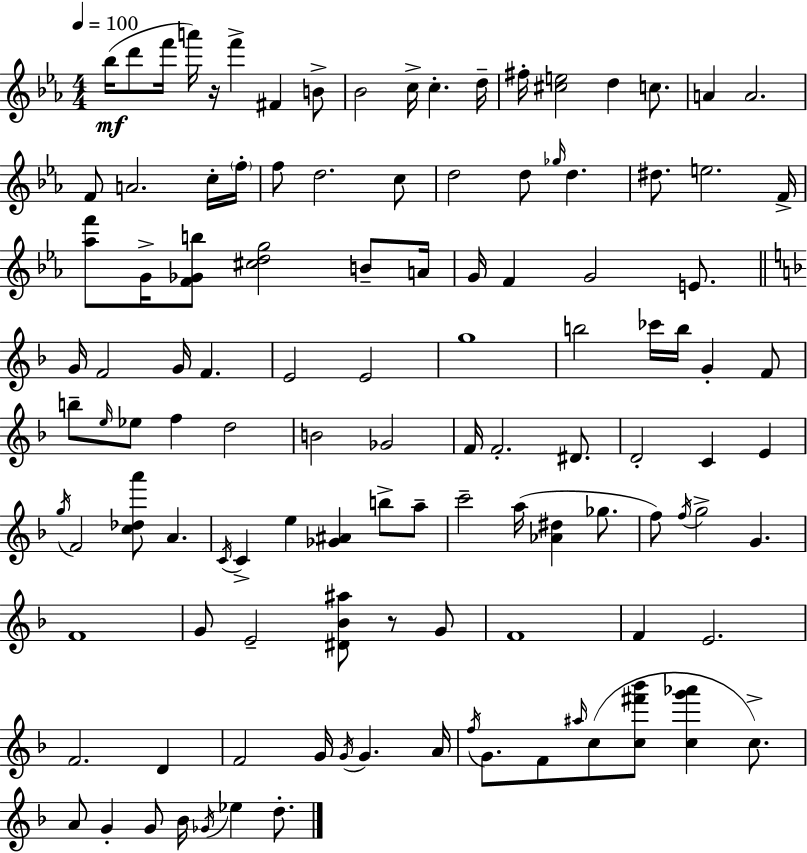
{
  \clef treble
  \numericTimeSignature
  \time 4/4
  \key c \minor
  \tempo 4 = 100
  bes''16(\mf d'''8 f'''16 a'''16) r16 f'''4-> fis'4 b'8-> | bes'2 c''16-> c''4.-. d''16-- | fis''16-. <cis'' e''>2 d''4 c''8. | a'4 a'2. | \break f'8 a'2. c''16-. \parenthesize f''16-. | f''8 d''2. c''8 | d''2 d''8 \grace { ges''16 } d''4. | dis''8. e''2. f'16-> | \break <aes'' f'''>8 g'16-> <f' ges' b''>8 <cis'' d'' g''>2 b'8-- a'16 | g'16 f'4 g'2 e'8. | \bar "||" \break \key f \major g'16 f'2 g'16 f'4. | e'2 e'2 | g''1 | b''2 ces'''16 b''16 g'4-. f'8 | \break b''8-- \grace { e''16 } ees''8 f''4 d''2 | b'2 ges'2 | f'16 f'2.-. dis'8. | d'2-. c'4 e'4 | \break \acciaccatura { g''16 } f'2 <c'' des'' a'''>8 a'4. | \acciaccatura { c'16 } c'4-> e''4 <ges' ais'>4 b''8-> a''8-- | c'''2-- a''16( <aes' dis''>4 ges''8. | f''8) \acciaccatura { f''16 } g''2-> g'4. | \break f'1 | g'8 e'2-- <dis' bes' ais''>8 r8 g'8 | f'1 | f'4 e'2. | \break f'2. d'4 | f'2 g'16 \acciaccatura { g'16 } g'4. a'16 | \acciaccatura { f''16 } g'8. f'8 \grace { ais''16 } c''8( <c'' fis''' bes'''>8 <c'' g''' aes'''>4 c''8.->) | a'8 g'4-. g'8 bes'16 \acciaccatura { ges'16 } ees''4 d''8.-. | \break \bar "|."
}